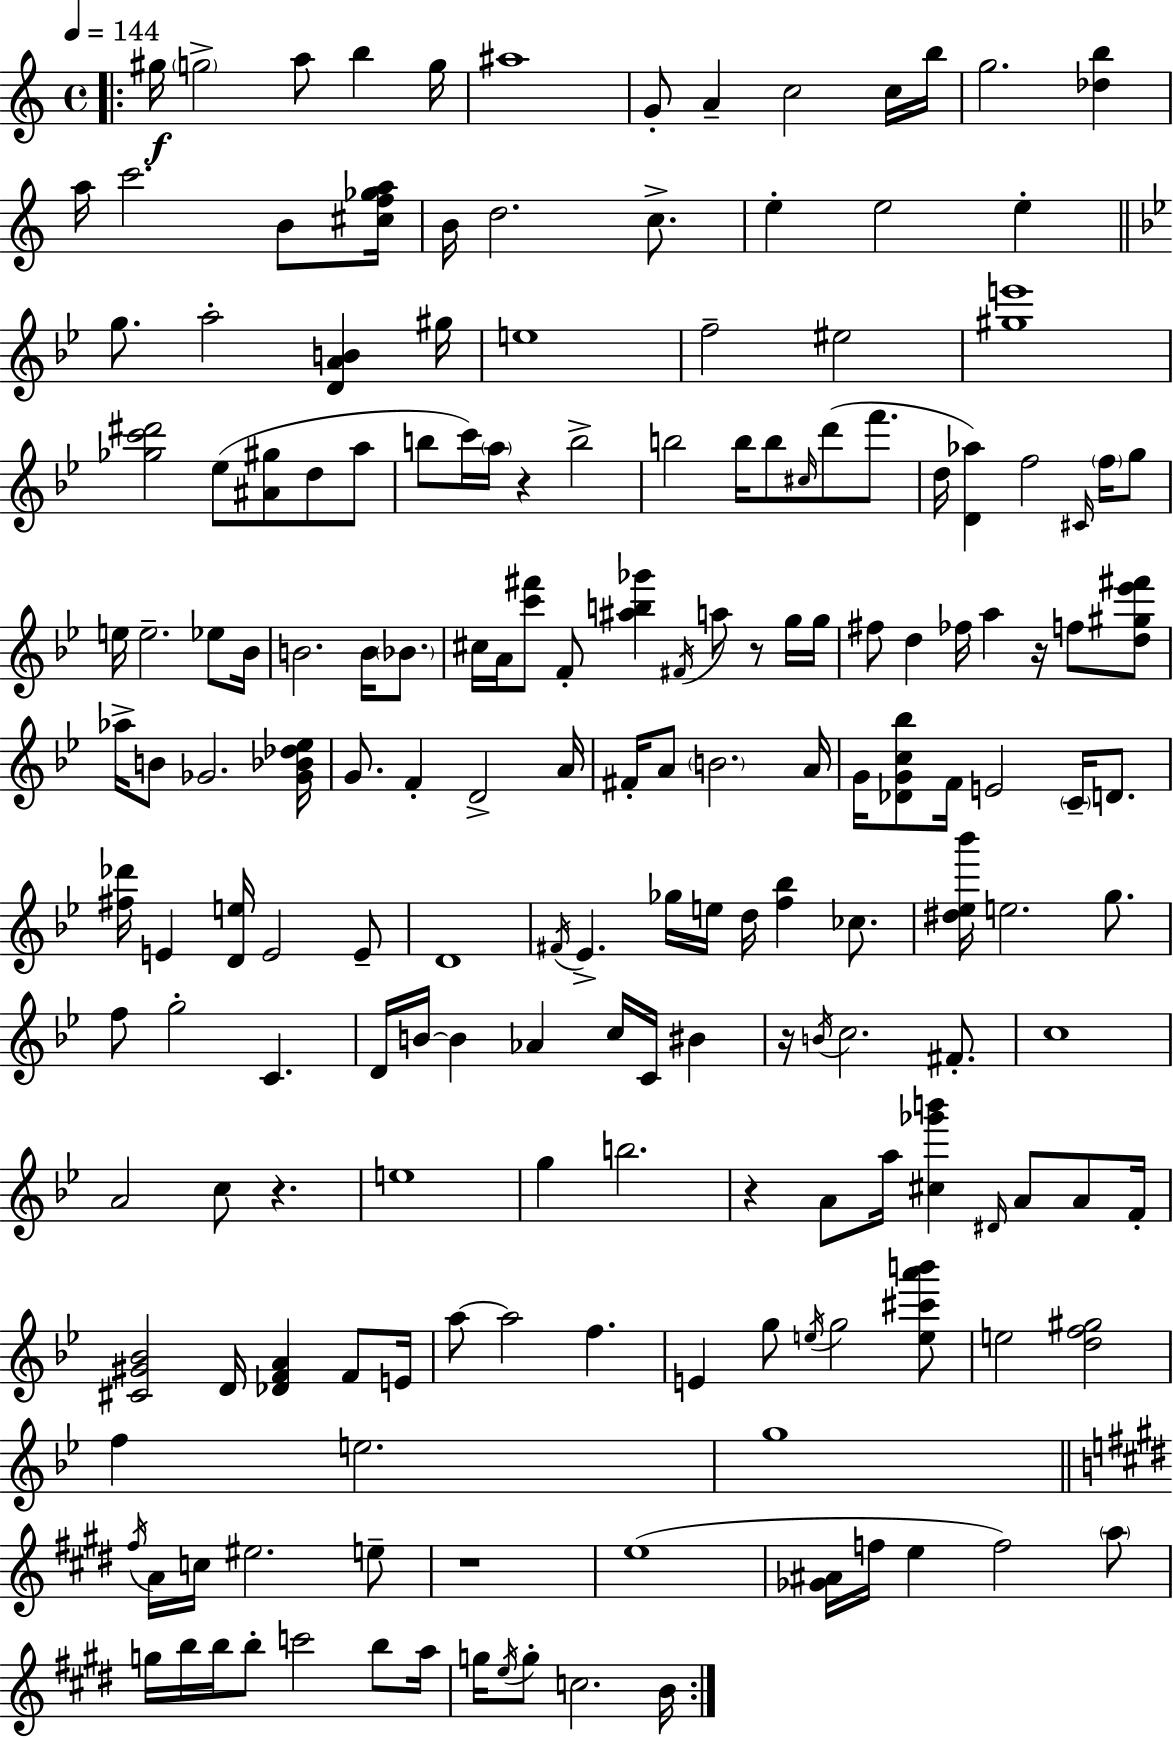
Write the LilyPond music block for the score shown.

{
  \clef treble
  \time 4/4
  \defaultTimeSignature
  \key a \minor
  \tempo 4 = 144
  \repeat volta 2 { \bar ".|:" gis''16\f \parenthesize g''2-> a''8 b''4 g''16 | ais''1 | g'8-. a'4-- c''2 c''16 b''16 | g''2. <des'' b''>4 | \break a''16 c'''2. b'8 <cis'' f'' ges'' a''>16 | b'16 d''2. c''8.-> | e''4-. e''2 e''4-. | \bar "||" \break \key bes \major g''8. a''2-. <d' a' b'>4 gis''16 | e''1 | f''2-- eis''2 | <gis'' e'''>1 | \break <ges'' c''' dis'''>2 ees''8( <ais' gis''>8 d''8 a''8 | b''8 c'''16) \parenthesize a''16 r4 b''2-> | b''2 b''16 b''8 \grace { cis''16 } d'''8( f'''8. | d''16 <d' aes''>4) f''2 \grace { cis'16 } \parenthesize f''16 g''8 | \break e''16 e''2.-- ees''8 bes'16 | b'2. b'16 \parenthesize bes'8. | cis''16 a'16 <c''' fis'''>8 f'8-. <ais'' b'' ges'''>4 \acciaccatura { fis'16 } a''8 r8 g''16 g''16 | fis''8 d''4 fes''16 a''4 r16 f''8 <d'' gis'' ees''' fis'''>8 | \break aes''16-> b'8 ges'2. <ges' bes' des'' ees''>16 | g'8. f'4-. d'2-> a'16 | fis'16-. a'8 \parenthesize b'2. a'16 | g'16 <des' g' c'' bes''>8 f'16 e'2 \parenthesize c'16-- d'8. | \break <fis'' des'''>16 e'4 <d' e''>16 e'2 e'8-- | d'1 | \acciaccatura { fis'16 } ees'4.-> ges''16 e''16 d''16 <f'' bes''>4 ces''8. | <dis'' ees'' bes'''>16 e''2. g''8. | \break f''8 g''2-. c'4. | d'16 b'16~ b'4 aes'4 c''16 c'16 bis'4 | r16 \acciaccatura { b'16 } c''2. fis'8.-. | c''1 | \break a'2 c''8 r4. | e''1 | g''4 b''2. | r4 a'8 a''16 <cis'' ges''' b'''>4 \grace { dis'16 } a'8 a'8 f'16-. | \break <cis' gis' bes'>2 d'16 <des' f' a'>4 f'8 e'16 | a''8~ a''2 f''4. | e'4 g''8 \acciaccatura { e''16 } g''2 <e'' cis''' a''' b'''>8 | e''2 <d'' f'' gis''>2 | \break f''4 e''2. | g''1 | \bar "||" \break \key e \major \acciaccatura { fis''16 } a'16 c''16 eis''2. e''8-- | r1 | e''1( | <ges' ais'>16 f''16 e''4 f''2) \parenthesize a''8 | \break g''16 b''16 b''16 b''8-. c'''2 b''8 a''16 | g''16 \acciaccatura { e''16 } g''8-. c''2. b'16 | }
}